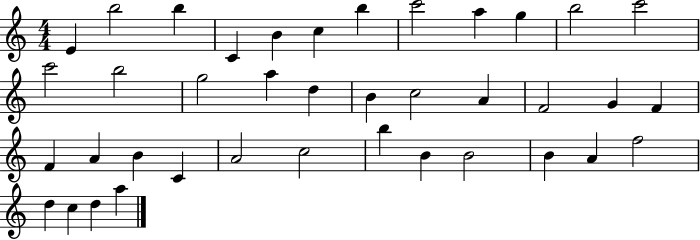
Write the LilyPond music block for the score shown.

{
  \clef treble
  \numericTimeSignature
  \time 4/4
  \key c \major
  e'4 b''2 b''4 | c'4 b'4 c''4 b''4 | c'''2 a''4 g''4 | b''2 c'''2 | \break c'''2 b''2 | g''2 a''4 d''4 | b'4 c''2 a'4 | f'2 g'4 f'4 | \break f'4 a'4 b'4 c'4 | a'2 c''2 | b''4 b'4 b'2 | b'4 a'4 f''2 | \break d''4 c''4 d''4 a''4 | \bar "|."
}